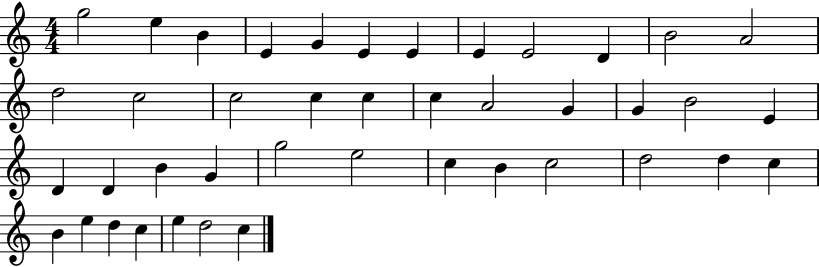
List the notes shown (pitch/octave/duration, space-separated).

G5/h E5/q B4/q E4/q G4/q E4/q E4/q E4/q E4/h D4/q B4/h A4/h D5/h C5/h C5/h C5/q C5/q C5/q A4/h G4/q G4/q B4/h E4/q D4/q D4/q B4/q G4/q G5/h E5/h C5/q B4/q C5/h D5/h D5/q C5/q B4/q E5/q D5/q C5/q E5/q D5/h C5/q